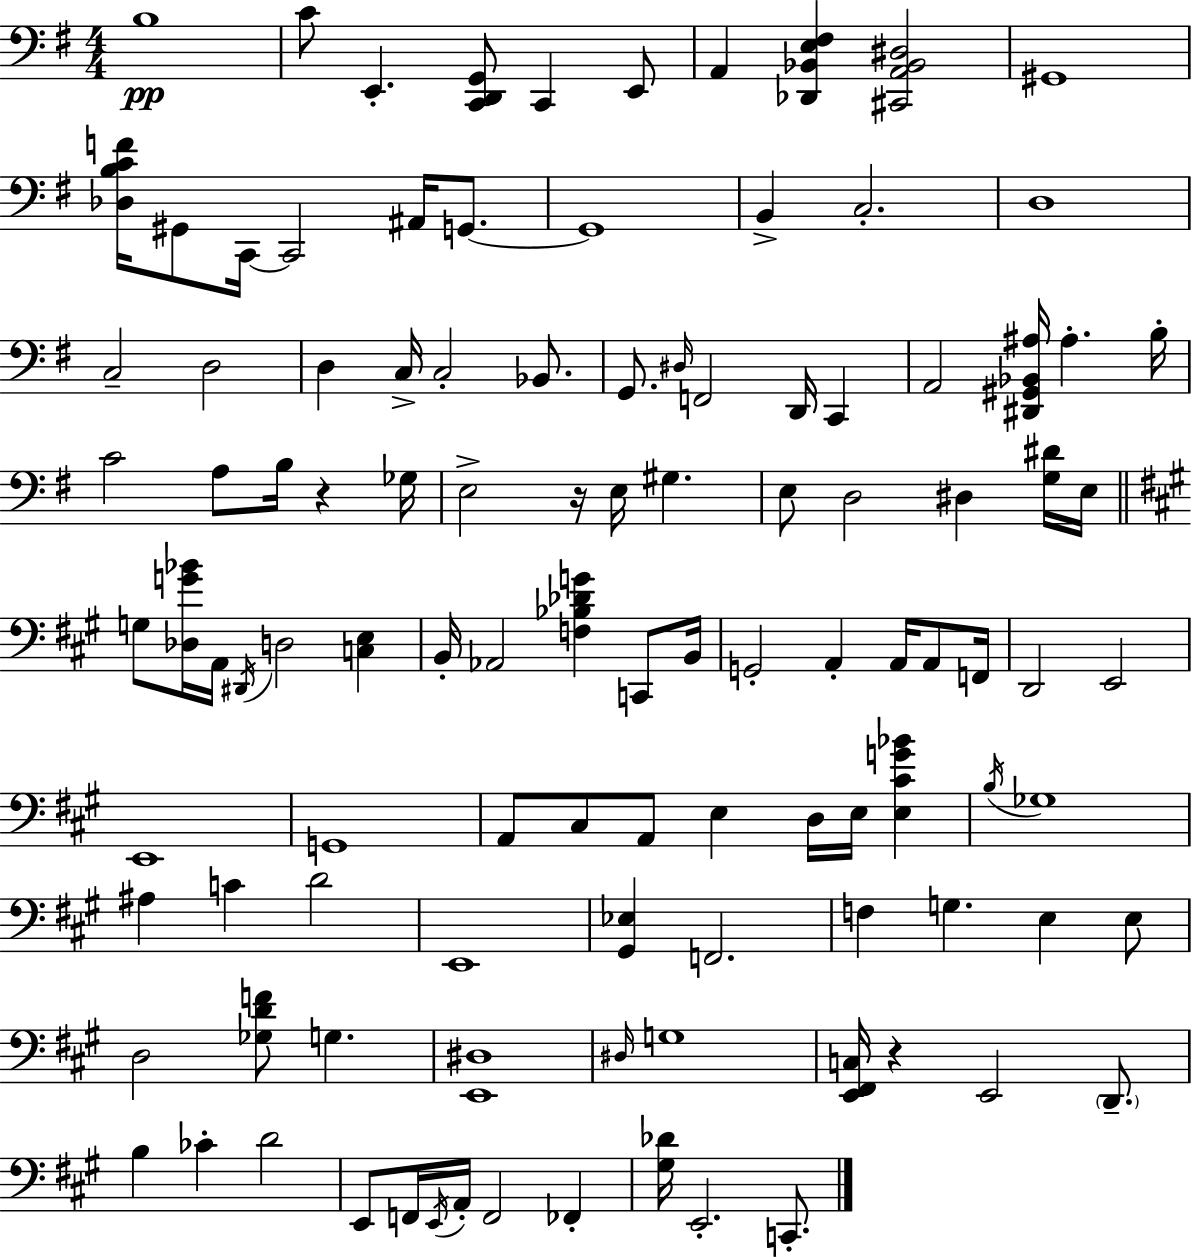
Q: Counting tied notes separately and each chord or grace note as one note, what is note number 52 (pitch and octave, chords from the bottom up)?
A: D3